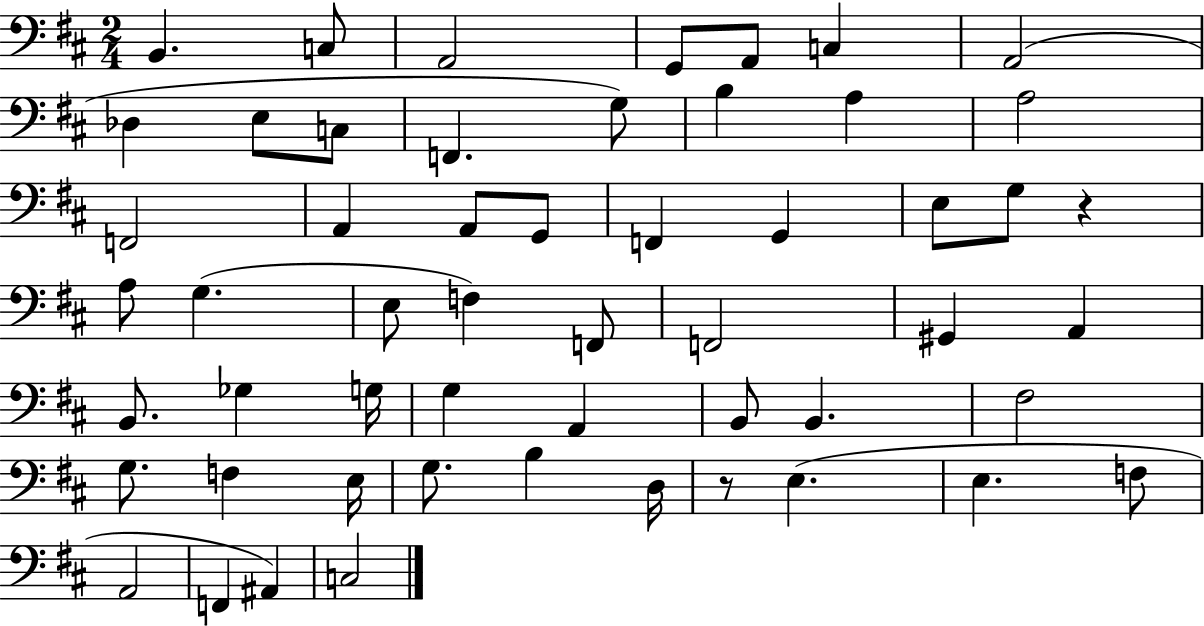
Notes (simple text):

B2/q. C3/e A2/h G2/e A2/e C3/q A2/h Db3/q E3/e C3/e F2/q. G3/e B3/q A3/q A3/h F2/h A2/q A2/e G2/e F2/q G2/q E3/e G3/e R/q A3/e G3/q. E3/e F3/q F2/e F2/h G#2/q A2/q B2/e. Gb3/q G3/s G3/q A2/q B2/e B2/q. F#3/h G3/e. F3/q E3/s G3/e. B3/q D3/s R/e E3/q. E3/q. F3/e A2/h F2/q A#2/q C3/h